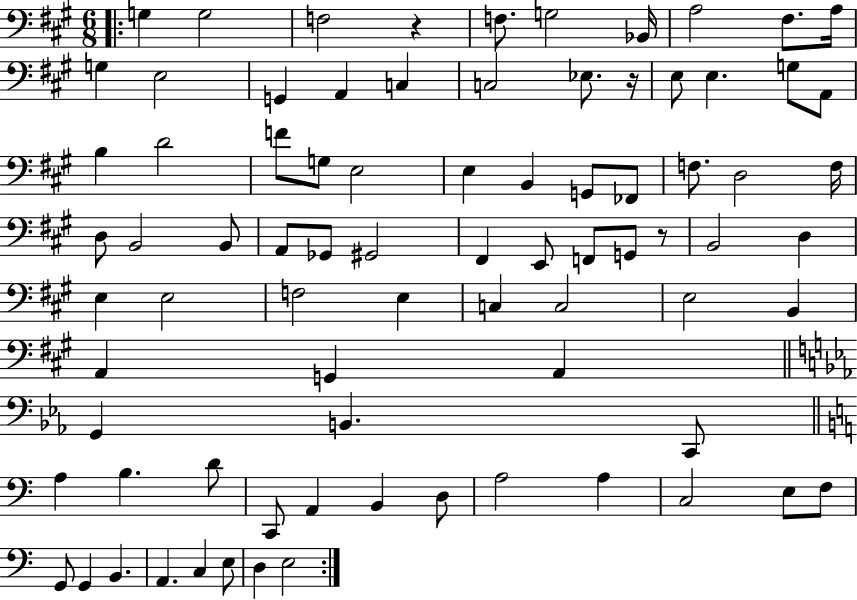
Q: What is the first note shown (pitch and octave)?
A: G3